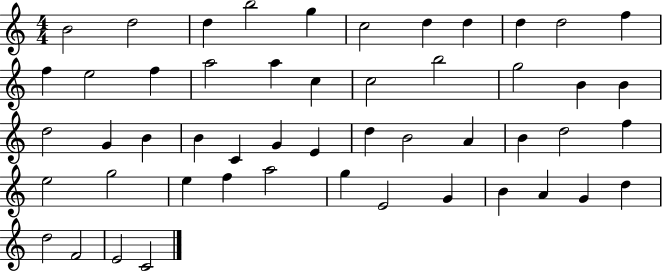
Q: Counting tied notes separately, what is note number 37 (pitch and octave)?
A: G5